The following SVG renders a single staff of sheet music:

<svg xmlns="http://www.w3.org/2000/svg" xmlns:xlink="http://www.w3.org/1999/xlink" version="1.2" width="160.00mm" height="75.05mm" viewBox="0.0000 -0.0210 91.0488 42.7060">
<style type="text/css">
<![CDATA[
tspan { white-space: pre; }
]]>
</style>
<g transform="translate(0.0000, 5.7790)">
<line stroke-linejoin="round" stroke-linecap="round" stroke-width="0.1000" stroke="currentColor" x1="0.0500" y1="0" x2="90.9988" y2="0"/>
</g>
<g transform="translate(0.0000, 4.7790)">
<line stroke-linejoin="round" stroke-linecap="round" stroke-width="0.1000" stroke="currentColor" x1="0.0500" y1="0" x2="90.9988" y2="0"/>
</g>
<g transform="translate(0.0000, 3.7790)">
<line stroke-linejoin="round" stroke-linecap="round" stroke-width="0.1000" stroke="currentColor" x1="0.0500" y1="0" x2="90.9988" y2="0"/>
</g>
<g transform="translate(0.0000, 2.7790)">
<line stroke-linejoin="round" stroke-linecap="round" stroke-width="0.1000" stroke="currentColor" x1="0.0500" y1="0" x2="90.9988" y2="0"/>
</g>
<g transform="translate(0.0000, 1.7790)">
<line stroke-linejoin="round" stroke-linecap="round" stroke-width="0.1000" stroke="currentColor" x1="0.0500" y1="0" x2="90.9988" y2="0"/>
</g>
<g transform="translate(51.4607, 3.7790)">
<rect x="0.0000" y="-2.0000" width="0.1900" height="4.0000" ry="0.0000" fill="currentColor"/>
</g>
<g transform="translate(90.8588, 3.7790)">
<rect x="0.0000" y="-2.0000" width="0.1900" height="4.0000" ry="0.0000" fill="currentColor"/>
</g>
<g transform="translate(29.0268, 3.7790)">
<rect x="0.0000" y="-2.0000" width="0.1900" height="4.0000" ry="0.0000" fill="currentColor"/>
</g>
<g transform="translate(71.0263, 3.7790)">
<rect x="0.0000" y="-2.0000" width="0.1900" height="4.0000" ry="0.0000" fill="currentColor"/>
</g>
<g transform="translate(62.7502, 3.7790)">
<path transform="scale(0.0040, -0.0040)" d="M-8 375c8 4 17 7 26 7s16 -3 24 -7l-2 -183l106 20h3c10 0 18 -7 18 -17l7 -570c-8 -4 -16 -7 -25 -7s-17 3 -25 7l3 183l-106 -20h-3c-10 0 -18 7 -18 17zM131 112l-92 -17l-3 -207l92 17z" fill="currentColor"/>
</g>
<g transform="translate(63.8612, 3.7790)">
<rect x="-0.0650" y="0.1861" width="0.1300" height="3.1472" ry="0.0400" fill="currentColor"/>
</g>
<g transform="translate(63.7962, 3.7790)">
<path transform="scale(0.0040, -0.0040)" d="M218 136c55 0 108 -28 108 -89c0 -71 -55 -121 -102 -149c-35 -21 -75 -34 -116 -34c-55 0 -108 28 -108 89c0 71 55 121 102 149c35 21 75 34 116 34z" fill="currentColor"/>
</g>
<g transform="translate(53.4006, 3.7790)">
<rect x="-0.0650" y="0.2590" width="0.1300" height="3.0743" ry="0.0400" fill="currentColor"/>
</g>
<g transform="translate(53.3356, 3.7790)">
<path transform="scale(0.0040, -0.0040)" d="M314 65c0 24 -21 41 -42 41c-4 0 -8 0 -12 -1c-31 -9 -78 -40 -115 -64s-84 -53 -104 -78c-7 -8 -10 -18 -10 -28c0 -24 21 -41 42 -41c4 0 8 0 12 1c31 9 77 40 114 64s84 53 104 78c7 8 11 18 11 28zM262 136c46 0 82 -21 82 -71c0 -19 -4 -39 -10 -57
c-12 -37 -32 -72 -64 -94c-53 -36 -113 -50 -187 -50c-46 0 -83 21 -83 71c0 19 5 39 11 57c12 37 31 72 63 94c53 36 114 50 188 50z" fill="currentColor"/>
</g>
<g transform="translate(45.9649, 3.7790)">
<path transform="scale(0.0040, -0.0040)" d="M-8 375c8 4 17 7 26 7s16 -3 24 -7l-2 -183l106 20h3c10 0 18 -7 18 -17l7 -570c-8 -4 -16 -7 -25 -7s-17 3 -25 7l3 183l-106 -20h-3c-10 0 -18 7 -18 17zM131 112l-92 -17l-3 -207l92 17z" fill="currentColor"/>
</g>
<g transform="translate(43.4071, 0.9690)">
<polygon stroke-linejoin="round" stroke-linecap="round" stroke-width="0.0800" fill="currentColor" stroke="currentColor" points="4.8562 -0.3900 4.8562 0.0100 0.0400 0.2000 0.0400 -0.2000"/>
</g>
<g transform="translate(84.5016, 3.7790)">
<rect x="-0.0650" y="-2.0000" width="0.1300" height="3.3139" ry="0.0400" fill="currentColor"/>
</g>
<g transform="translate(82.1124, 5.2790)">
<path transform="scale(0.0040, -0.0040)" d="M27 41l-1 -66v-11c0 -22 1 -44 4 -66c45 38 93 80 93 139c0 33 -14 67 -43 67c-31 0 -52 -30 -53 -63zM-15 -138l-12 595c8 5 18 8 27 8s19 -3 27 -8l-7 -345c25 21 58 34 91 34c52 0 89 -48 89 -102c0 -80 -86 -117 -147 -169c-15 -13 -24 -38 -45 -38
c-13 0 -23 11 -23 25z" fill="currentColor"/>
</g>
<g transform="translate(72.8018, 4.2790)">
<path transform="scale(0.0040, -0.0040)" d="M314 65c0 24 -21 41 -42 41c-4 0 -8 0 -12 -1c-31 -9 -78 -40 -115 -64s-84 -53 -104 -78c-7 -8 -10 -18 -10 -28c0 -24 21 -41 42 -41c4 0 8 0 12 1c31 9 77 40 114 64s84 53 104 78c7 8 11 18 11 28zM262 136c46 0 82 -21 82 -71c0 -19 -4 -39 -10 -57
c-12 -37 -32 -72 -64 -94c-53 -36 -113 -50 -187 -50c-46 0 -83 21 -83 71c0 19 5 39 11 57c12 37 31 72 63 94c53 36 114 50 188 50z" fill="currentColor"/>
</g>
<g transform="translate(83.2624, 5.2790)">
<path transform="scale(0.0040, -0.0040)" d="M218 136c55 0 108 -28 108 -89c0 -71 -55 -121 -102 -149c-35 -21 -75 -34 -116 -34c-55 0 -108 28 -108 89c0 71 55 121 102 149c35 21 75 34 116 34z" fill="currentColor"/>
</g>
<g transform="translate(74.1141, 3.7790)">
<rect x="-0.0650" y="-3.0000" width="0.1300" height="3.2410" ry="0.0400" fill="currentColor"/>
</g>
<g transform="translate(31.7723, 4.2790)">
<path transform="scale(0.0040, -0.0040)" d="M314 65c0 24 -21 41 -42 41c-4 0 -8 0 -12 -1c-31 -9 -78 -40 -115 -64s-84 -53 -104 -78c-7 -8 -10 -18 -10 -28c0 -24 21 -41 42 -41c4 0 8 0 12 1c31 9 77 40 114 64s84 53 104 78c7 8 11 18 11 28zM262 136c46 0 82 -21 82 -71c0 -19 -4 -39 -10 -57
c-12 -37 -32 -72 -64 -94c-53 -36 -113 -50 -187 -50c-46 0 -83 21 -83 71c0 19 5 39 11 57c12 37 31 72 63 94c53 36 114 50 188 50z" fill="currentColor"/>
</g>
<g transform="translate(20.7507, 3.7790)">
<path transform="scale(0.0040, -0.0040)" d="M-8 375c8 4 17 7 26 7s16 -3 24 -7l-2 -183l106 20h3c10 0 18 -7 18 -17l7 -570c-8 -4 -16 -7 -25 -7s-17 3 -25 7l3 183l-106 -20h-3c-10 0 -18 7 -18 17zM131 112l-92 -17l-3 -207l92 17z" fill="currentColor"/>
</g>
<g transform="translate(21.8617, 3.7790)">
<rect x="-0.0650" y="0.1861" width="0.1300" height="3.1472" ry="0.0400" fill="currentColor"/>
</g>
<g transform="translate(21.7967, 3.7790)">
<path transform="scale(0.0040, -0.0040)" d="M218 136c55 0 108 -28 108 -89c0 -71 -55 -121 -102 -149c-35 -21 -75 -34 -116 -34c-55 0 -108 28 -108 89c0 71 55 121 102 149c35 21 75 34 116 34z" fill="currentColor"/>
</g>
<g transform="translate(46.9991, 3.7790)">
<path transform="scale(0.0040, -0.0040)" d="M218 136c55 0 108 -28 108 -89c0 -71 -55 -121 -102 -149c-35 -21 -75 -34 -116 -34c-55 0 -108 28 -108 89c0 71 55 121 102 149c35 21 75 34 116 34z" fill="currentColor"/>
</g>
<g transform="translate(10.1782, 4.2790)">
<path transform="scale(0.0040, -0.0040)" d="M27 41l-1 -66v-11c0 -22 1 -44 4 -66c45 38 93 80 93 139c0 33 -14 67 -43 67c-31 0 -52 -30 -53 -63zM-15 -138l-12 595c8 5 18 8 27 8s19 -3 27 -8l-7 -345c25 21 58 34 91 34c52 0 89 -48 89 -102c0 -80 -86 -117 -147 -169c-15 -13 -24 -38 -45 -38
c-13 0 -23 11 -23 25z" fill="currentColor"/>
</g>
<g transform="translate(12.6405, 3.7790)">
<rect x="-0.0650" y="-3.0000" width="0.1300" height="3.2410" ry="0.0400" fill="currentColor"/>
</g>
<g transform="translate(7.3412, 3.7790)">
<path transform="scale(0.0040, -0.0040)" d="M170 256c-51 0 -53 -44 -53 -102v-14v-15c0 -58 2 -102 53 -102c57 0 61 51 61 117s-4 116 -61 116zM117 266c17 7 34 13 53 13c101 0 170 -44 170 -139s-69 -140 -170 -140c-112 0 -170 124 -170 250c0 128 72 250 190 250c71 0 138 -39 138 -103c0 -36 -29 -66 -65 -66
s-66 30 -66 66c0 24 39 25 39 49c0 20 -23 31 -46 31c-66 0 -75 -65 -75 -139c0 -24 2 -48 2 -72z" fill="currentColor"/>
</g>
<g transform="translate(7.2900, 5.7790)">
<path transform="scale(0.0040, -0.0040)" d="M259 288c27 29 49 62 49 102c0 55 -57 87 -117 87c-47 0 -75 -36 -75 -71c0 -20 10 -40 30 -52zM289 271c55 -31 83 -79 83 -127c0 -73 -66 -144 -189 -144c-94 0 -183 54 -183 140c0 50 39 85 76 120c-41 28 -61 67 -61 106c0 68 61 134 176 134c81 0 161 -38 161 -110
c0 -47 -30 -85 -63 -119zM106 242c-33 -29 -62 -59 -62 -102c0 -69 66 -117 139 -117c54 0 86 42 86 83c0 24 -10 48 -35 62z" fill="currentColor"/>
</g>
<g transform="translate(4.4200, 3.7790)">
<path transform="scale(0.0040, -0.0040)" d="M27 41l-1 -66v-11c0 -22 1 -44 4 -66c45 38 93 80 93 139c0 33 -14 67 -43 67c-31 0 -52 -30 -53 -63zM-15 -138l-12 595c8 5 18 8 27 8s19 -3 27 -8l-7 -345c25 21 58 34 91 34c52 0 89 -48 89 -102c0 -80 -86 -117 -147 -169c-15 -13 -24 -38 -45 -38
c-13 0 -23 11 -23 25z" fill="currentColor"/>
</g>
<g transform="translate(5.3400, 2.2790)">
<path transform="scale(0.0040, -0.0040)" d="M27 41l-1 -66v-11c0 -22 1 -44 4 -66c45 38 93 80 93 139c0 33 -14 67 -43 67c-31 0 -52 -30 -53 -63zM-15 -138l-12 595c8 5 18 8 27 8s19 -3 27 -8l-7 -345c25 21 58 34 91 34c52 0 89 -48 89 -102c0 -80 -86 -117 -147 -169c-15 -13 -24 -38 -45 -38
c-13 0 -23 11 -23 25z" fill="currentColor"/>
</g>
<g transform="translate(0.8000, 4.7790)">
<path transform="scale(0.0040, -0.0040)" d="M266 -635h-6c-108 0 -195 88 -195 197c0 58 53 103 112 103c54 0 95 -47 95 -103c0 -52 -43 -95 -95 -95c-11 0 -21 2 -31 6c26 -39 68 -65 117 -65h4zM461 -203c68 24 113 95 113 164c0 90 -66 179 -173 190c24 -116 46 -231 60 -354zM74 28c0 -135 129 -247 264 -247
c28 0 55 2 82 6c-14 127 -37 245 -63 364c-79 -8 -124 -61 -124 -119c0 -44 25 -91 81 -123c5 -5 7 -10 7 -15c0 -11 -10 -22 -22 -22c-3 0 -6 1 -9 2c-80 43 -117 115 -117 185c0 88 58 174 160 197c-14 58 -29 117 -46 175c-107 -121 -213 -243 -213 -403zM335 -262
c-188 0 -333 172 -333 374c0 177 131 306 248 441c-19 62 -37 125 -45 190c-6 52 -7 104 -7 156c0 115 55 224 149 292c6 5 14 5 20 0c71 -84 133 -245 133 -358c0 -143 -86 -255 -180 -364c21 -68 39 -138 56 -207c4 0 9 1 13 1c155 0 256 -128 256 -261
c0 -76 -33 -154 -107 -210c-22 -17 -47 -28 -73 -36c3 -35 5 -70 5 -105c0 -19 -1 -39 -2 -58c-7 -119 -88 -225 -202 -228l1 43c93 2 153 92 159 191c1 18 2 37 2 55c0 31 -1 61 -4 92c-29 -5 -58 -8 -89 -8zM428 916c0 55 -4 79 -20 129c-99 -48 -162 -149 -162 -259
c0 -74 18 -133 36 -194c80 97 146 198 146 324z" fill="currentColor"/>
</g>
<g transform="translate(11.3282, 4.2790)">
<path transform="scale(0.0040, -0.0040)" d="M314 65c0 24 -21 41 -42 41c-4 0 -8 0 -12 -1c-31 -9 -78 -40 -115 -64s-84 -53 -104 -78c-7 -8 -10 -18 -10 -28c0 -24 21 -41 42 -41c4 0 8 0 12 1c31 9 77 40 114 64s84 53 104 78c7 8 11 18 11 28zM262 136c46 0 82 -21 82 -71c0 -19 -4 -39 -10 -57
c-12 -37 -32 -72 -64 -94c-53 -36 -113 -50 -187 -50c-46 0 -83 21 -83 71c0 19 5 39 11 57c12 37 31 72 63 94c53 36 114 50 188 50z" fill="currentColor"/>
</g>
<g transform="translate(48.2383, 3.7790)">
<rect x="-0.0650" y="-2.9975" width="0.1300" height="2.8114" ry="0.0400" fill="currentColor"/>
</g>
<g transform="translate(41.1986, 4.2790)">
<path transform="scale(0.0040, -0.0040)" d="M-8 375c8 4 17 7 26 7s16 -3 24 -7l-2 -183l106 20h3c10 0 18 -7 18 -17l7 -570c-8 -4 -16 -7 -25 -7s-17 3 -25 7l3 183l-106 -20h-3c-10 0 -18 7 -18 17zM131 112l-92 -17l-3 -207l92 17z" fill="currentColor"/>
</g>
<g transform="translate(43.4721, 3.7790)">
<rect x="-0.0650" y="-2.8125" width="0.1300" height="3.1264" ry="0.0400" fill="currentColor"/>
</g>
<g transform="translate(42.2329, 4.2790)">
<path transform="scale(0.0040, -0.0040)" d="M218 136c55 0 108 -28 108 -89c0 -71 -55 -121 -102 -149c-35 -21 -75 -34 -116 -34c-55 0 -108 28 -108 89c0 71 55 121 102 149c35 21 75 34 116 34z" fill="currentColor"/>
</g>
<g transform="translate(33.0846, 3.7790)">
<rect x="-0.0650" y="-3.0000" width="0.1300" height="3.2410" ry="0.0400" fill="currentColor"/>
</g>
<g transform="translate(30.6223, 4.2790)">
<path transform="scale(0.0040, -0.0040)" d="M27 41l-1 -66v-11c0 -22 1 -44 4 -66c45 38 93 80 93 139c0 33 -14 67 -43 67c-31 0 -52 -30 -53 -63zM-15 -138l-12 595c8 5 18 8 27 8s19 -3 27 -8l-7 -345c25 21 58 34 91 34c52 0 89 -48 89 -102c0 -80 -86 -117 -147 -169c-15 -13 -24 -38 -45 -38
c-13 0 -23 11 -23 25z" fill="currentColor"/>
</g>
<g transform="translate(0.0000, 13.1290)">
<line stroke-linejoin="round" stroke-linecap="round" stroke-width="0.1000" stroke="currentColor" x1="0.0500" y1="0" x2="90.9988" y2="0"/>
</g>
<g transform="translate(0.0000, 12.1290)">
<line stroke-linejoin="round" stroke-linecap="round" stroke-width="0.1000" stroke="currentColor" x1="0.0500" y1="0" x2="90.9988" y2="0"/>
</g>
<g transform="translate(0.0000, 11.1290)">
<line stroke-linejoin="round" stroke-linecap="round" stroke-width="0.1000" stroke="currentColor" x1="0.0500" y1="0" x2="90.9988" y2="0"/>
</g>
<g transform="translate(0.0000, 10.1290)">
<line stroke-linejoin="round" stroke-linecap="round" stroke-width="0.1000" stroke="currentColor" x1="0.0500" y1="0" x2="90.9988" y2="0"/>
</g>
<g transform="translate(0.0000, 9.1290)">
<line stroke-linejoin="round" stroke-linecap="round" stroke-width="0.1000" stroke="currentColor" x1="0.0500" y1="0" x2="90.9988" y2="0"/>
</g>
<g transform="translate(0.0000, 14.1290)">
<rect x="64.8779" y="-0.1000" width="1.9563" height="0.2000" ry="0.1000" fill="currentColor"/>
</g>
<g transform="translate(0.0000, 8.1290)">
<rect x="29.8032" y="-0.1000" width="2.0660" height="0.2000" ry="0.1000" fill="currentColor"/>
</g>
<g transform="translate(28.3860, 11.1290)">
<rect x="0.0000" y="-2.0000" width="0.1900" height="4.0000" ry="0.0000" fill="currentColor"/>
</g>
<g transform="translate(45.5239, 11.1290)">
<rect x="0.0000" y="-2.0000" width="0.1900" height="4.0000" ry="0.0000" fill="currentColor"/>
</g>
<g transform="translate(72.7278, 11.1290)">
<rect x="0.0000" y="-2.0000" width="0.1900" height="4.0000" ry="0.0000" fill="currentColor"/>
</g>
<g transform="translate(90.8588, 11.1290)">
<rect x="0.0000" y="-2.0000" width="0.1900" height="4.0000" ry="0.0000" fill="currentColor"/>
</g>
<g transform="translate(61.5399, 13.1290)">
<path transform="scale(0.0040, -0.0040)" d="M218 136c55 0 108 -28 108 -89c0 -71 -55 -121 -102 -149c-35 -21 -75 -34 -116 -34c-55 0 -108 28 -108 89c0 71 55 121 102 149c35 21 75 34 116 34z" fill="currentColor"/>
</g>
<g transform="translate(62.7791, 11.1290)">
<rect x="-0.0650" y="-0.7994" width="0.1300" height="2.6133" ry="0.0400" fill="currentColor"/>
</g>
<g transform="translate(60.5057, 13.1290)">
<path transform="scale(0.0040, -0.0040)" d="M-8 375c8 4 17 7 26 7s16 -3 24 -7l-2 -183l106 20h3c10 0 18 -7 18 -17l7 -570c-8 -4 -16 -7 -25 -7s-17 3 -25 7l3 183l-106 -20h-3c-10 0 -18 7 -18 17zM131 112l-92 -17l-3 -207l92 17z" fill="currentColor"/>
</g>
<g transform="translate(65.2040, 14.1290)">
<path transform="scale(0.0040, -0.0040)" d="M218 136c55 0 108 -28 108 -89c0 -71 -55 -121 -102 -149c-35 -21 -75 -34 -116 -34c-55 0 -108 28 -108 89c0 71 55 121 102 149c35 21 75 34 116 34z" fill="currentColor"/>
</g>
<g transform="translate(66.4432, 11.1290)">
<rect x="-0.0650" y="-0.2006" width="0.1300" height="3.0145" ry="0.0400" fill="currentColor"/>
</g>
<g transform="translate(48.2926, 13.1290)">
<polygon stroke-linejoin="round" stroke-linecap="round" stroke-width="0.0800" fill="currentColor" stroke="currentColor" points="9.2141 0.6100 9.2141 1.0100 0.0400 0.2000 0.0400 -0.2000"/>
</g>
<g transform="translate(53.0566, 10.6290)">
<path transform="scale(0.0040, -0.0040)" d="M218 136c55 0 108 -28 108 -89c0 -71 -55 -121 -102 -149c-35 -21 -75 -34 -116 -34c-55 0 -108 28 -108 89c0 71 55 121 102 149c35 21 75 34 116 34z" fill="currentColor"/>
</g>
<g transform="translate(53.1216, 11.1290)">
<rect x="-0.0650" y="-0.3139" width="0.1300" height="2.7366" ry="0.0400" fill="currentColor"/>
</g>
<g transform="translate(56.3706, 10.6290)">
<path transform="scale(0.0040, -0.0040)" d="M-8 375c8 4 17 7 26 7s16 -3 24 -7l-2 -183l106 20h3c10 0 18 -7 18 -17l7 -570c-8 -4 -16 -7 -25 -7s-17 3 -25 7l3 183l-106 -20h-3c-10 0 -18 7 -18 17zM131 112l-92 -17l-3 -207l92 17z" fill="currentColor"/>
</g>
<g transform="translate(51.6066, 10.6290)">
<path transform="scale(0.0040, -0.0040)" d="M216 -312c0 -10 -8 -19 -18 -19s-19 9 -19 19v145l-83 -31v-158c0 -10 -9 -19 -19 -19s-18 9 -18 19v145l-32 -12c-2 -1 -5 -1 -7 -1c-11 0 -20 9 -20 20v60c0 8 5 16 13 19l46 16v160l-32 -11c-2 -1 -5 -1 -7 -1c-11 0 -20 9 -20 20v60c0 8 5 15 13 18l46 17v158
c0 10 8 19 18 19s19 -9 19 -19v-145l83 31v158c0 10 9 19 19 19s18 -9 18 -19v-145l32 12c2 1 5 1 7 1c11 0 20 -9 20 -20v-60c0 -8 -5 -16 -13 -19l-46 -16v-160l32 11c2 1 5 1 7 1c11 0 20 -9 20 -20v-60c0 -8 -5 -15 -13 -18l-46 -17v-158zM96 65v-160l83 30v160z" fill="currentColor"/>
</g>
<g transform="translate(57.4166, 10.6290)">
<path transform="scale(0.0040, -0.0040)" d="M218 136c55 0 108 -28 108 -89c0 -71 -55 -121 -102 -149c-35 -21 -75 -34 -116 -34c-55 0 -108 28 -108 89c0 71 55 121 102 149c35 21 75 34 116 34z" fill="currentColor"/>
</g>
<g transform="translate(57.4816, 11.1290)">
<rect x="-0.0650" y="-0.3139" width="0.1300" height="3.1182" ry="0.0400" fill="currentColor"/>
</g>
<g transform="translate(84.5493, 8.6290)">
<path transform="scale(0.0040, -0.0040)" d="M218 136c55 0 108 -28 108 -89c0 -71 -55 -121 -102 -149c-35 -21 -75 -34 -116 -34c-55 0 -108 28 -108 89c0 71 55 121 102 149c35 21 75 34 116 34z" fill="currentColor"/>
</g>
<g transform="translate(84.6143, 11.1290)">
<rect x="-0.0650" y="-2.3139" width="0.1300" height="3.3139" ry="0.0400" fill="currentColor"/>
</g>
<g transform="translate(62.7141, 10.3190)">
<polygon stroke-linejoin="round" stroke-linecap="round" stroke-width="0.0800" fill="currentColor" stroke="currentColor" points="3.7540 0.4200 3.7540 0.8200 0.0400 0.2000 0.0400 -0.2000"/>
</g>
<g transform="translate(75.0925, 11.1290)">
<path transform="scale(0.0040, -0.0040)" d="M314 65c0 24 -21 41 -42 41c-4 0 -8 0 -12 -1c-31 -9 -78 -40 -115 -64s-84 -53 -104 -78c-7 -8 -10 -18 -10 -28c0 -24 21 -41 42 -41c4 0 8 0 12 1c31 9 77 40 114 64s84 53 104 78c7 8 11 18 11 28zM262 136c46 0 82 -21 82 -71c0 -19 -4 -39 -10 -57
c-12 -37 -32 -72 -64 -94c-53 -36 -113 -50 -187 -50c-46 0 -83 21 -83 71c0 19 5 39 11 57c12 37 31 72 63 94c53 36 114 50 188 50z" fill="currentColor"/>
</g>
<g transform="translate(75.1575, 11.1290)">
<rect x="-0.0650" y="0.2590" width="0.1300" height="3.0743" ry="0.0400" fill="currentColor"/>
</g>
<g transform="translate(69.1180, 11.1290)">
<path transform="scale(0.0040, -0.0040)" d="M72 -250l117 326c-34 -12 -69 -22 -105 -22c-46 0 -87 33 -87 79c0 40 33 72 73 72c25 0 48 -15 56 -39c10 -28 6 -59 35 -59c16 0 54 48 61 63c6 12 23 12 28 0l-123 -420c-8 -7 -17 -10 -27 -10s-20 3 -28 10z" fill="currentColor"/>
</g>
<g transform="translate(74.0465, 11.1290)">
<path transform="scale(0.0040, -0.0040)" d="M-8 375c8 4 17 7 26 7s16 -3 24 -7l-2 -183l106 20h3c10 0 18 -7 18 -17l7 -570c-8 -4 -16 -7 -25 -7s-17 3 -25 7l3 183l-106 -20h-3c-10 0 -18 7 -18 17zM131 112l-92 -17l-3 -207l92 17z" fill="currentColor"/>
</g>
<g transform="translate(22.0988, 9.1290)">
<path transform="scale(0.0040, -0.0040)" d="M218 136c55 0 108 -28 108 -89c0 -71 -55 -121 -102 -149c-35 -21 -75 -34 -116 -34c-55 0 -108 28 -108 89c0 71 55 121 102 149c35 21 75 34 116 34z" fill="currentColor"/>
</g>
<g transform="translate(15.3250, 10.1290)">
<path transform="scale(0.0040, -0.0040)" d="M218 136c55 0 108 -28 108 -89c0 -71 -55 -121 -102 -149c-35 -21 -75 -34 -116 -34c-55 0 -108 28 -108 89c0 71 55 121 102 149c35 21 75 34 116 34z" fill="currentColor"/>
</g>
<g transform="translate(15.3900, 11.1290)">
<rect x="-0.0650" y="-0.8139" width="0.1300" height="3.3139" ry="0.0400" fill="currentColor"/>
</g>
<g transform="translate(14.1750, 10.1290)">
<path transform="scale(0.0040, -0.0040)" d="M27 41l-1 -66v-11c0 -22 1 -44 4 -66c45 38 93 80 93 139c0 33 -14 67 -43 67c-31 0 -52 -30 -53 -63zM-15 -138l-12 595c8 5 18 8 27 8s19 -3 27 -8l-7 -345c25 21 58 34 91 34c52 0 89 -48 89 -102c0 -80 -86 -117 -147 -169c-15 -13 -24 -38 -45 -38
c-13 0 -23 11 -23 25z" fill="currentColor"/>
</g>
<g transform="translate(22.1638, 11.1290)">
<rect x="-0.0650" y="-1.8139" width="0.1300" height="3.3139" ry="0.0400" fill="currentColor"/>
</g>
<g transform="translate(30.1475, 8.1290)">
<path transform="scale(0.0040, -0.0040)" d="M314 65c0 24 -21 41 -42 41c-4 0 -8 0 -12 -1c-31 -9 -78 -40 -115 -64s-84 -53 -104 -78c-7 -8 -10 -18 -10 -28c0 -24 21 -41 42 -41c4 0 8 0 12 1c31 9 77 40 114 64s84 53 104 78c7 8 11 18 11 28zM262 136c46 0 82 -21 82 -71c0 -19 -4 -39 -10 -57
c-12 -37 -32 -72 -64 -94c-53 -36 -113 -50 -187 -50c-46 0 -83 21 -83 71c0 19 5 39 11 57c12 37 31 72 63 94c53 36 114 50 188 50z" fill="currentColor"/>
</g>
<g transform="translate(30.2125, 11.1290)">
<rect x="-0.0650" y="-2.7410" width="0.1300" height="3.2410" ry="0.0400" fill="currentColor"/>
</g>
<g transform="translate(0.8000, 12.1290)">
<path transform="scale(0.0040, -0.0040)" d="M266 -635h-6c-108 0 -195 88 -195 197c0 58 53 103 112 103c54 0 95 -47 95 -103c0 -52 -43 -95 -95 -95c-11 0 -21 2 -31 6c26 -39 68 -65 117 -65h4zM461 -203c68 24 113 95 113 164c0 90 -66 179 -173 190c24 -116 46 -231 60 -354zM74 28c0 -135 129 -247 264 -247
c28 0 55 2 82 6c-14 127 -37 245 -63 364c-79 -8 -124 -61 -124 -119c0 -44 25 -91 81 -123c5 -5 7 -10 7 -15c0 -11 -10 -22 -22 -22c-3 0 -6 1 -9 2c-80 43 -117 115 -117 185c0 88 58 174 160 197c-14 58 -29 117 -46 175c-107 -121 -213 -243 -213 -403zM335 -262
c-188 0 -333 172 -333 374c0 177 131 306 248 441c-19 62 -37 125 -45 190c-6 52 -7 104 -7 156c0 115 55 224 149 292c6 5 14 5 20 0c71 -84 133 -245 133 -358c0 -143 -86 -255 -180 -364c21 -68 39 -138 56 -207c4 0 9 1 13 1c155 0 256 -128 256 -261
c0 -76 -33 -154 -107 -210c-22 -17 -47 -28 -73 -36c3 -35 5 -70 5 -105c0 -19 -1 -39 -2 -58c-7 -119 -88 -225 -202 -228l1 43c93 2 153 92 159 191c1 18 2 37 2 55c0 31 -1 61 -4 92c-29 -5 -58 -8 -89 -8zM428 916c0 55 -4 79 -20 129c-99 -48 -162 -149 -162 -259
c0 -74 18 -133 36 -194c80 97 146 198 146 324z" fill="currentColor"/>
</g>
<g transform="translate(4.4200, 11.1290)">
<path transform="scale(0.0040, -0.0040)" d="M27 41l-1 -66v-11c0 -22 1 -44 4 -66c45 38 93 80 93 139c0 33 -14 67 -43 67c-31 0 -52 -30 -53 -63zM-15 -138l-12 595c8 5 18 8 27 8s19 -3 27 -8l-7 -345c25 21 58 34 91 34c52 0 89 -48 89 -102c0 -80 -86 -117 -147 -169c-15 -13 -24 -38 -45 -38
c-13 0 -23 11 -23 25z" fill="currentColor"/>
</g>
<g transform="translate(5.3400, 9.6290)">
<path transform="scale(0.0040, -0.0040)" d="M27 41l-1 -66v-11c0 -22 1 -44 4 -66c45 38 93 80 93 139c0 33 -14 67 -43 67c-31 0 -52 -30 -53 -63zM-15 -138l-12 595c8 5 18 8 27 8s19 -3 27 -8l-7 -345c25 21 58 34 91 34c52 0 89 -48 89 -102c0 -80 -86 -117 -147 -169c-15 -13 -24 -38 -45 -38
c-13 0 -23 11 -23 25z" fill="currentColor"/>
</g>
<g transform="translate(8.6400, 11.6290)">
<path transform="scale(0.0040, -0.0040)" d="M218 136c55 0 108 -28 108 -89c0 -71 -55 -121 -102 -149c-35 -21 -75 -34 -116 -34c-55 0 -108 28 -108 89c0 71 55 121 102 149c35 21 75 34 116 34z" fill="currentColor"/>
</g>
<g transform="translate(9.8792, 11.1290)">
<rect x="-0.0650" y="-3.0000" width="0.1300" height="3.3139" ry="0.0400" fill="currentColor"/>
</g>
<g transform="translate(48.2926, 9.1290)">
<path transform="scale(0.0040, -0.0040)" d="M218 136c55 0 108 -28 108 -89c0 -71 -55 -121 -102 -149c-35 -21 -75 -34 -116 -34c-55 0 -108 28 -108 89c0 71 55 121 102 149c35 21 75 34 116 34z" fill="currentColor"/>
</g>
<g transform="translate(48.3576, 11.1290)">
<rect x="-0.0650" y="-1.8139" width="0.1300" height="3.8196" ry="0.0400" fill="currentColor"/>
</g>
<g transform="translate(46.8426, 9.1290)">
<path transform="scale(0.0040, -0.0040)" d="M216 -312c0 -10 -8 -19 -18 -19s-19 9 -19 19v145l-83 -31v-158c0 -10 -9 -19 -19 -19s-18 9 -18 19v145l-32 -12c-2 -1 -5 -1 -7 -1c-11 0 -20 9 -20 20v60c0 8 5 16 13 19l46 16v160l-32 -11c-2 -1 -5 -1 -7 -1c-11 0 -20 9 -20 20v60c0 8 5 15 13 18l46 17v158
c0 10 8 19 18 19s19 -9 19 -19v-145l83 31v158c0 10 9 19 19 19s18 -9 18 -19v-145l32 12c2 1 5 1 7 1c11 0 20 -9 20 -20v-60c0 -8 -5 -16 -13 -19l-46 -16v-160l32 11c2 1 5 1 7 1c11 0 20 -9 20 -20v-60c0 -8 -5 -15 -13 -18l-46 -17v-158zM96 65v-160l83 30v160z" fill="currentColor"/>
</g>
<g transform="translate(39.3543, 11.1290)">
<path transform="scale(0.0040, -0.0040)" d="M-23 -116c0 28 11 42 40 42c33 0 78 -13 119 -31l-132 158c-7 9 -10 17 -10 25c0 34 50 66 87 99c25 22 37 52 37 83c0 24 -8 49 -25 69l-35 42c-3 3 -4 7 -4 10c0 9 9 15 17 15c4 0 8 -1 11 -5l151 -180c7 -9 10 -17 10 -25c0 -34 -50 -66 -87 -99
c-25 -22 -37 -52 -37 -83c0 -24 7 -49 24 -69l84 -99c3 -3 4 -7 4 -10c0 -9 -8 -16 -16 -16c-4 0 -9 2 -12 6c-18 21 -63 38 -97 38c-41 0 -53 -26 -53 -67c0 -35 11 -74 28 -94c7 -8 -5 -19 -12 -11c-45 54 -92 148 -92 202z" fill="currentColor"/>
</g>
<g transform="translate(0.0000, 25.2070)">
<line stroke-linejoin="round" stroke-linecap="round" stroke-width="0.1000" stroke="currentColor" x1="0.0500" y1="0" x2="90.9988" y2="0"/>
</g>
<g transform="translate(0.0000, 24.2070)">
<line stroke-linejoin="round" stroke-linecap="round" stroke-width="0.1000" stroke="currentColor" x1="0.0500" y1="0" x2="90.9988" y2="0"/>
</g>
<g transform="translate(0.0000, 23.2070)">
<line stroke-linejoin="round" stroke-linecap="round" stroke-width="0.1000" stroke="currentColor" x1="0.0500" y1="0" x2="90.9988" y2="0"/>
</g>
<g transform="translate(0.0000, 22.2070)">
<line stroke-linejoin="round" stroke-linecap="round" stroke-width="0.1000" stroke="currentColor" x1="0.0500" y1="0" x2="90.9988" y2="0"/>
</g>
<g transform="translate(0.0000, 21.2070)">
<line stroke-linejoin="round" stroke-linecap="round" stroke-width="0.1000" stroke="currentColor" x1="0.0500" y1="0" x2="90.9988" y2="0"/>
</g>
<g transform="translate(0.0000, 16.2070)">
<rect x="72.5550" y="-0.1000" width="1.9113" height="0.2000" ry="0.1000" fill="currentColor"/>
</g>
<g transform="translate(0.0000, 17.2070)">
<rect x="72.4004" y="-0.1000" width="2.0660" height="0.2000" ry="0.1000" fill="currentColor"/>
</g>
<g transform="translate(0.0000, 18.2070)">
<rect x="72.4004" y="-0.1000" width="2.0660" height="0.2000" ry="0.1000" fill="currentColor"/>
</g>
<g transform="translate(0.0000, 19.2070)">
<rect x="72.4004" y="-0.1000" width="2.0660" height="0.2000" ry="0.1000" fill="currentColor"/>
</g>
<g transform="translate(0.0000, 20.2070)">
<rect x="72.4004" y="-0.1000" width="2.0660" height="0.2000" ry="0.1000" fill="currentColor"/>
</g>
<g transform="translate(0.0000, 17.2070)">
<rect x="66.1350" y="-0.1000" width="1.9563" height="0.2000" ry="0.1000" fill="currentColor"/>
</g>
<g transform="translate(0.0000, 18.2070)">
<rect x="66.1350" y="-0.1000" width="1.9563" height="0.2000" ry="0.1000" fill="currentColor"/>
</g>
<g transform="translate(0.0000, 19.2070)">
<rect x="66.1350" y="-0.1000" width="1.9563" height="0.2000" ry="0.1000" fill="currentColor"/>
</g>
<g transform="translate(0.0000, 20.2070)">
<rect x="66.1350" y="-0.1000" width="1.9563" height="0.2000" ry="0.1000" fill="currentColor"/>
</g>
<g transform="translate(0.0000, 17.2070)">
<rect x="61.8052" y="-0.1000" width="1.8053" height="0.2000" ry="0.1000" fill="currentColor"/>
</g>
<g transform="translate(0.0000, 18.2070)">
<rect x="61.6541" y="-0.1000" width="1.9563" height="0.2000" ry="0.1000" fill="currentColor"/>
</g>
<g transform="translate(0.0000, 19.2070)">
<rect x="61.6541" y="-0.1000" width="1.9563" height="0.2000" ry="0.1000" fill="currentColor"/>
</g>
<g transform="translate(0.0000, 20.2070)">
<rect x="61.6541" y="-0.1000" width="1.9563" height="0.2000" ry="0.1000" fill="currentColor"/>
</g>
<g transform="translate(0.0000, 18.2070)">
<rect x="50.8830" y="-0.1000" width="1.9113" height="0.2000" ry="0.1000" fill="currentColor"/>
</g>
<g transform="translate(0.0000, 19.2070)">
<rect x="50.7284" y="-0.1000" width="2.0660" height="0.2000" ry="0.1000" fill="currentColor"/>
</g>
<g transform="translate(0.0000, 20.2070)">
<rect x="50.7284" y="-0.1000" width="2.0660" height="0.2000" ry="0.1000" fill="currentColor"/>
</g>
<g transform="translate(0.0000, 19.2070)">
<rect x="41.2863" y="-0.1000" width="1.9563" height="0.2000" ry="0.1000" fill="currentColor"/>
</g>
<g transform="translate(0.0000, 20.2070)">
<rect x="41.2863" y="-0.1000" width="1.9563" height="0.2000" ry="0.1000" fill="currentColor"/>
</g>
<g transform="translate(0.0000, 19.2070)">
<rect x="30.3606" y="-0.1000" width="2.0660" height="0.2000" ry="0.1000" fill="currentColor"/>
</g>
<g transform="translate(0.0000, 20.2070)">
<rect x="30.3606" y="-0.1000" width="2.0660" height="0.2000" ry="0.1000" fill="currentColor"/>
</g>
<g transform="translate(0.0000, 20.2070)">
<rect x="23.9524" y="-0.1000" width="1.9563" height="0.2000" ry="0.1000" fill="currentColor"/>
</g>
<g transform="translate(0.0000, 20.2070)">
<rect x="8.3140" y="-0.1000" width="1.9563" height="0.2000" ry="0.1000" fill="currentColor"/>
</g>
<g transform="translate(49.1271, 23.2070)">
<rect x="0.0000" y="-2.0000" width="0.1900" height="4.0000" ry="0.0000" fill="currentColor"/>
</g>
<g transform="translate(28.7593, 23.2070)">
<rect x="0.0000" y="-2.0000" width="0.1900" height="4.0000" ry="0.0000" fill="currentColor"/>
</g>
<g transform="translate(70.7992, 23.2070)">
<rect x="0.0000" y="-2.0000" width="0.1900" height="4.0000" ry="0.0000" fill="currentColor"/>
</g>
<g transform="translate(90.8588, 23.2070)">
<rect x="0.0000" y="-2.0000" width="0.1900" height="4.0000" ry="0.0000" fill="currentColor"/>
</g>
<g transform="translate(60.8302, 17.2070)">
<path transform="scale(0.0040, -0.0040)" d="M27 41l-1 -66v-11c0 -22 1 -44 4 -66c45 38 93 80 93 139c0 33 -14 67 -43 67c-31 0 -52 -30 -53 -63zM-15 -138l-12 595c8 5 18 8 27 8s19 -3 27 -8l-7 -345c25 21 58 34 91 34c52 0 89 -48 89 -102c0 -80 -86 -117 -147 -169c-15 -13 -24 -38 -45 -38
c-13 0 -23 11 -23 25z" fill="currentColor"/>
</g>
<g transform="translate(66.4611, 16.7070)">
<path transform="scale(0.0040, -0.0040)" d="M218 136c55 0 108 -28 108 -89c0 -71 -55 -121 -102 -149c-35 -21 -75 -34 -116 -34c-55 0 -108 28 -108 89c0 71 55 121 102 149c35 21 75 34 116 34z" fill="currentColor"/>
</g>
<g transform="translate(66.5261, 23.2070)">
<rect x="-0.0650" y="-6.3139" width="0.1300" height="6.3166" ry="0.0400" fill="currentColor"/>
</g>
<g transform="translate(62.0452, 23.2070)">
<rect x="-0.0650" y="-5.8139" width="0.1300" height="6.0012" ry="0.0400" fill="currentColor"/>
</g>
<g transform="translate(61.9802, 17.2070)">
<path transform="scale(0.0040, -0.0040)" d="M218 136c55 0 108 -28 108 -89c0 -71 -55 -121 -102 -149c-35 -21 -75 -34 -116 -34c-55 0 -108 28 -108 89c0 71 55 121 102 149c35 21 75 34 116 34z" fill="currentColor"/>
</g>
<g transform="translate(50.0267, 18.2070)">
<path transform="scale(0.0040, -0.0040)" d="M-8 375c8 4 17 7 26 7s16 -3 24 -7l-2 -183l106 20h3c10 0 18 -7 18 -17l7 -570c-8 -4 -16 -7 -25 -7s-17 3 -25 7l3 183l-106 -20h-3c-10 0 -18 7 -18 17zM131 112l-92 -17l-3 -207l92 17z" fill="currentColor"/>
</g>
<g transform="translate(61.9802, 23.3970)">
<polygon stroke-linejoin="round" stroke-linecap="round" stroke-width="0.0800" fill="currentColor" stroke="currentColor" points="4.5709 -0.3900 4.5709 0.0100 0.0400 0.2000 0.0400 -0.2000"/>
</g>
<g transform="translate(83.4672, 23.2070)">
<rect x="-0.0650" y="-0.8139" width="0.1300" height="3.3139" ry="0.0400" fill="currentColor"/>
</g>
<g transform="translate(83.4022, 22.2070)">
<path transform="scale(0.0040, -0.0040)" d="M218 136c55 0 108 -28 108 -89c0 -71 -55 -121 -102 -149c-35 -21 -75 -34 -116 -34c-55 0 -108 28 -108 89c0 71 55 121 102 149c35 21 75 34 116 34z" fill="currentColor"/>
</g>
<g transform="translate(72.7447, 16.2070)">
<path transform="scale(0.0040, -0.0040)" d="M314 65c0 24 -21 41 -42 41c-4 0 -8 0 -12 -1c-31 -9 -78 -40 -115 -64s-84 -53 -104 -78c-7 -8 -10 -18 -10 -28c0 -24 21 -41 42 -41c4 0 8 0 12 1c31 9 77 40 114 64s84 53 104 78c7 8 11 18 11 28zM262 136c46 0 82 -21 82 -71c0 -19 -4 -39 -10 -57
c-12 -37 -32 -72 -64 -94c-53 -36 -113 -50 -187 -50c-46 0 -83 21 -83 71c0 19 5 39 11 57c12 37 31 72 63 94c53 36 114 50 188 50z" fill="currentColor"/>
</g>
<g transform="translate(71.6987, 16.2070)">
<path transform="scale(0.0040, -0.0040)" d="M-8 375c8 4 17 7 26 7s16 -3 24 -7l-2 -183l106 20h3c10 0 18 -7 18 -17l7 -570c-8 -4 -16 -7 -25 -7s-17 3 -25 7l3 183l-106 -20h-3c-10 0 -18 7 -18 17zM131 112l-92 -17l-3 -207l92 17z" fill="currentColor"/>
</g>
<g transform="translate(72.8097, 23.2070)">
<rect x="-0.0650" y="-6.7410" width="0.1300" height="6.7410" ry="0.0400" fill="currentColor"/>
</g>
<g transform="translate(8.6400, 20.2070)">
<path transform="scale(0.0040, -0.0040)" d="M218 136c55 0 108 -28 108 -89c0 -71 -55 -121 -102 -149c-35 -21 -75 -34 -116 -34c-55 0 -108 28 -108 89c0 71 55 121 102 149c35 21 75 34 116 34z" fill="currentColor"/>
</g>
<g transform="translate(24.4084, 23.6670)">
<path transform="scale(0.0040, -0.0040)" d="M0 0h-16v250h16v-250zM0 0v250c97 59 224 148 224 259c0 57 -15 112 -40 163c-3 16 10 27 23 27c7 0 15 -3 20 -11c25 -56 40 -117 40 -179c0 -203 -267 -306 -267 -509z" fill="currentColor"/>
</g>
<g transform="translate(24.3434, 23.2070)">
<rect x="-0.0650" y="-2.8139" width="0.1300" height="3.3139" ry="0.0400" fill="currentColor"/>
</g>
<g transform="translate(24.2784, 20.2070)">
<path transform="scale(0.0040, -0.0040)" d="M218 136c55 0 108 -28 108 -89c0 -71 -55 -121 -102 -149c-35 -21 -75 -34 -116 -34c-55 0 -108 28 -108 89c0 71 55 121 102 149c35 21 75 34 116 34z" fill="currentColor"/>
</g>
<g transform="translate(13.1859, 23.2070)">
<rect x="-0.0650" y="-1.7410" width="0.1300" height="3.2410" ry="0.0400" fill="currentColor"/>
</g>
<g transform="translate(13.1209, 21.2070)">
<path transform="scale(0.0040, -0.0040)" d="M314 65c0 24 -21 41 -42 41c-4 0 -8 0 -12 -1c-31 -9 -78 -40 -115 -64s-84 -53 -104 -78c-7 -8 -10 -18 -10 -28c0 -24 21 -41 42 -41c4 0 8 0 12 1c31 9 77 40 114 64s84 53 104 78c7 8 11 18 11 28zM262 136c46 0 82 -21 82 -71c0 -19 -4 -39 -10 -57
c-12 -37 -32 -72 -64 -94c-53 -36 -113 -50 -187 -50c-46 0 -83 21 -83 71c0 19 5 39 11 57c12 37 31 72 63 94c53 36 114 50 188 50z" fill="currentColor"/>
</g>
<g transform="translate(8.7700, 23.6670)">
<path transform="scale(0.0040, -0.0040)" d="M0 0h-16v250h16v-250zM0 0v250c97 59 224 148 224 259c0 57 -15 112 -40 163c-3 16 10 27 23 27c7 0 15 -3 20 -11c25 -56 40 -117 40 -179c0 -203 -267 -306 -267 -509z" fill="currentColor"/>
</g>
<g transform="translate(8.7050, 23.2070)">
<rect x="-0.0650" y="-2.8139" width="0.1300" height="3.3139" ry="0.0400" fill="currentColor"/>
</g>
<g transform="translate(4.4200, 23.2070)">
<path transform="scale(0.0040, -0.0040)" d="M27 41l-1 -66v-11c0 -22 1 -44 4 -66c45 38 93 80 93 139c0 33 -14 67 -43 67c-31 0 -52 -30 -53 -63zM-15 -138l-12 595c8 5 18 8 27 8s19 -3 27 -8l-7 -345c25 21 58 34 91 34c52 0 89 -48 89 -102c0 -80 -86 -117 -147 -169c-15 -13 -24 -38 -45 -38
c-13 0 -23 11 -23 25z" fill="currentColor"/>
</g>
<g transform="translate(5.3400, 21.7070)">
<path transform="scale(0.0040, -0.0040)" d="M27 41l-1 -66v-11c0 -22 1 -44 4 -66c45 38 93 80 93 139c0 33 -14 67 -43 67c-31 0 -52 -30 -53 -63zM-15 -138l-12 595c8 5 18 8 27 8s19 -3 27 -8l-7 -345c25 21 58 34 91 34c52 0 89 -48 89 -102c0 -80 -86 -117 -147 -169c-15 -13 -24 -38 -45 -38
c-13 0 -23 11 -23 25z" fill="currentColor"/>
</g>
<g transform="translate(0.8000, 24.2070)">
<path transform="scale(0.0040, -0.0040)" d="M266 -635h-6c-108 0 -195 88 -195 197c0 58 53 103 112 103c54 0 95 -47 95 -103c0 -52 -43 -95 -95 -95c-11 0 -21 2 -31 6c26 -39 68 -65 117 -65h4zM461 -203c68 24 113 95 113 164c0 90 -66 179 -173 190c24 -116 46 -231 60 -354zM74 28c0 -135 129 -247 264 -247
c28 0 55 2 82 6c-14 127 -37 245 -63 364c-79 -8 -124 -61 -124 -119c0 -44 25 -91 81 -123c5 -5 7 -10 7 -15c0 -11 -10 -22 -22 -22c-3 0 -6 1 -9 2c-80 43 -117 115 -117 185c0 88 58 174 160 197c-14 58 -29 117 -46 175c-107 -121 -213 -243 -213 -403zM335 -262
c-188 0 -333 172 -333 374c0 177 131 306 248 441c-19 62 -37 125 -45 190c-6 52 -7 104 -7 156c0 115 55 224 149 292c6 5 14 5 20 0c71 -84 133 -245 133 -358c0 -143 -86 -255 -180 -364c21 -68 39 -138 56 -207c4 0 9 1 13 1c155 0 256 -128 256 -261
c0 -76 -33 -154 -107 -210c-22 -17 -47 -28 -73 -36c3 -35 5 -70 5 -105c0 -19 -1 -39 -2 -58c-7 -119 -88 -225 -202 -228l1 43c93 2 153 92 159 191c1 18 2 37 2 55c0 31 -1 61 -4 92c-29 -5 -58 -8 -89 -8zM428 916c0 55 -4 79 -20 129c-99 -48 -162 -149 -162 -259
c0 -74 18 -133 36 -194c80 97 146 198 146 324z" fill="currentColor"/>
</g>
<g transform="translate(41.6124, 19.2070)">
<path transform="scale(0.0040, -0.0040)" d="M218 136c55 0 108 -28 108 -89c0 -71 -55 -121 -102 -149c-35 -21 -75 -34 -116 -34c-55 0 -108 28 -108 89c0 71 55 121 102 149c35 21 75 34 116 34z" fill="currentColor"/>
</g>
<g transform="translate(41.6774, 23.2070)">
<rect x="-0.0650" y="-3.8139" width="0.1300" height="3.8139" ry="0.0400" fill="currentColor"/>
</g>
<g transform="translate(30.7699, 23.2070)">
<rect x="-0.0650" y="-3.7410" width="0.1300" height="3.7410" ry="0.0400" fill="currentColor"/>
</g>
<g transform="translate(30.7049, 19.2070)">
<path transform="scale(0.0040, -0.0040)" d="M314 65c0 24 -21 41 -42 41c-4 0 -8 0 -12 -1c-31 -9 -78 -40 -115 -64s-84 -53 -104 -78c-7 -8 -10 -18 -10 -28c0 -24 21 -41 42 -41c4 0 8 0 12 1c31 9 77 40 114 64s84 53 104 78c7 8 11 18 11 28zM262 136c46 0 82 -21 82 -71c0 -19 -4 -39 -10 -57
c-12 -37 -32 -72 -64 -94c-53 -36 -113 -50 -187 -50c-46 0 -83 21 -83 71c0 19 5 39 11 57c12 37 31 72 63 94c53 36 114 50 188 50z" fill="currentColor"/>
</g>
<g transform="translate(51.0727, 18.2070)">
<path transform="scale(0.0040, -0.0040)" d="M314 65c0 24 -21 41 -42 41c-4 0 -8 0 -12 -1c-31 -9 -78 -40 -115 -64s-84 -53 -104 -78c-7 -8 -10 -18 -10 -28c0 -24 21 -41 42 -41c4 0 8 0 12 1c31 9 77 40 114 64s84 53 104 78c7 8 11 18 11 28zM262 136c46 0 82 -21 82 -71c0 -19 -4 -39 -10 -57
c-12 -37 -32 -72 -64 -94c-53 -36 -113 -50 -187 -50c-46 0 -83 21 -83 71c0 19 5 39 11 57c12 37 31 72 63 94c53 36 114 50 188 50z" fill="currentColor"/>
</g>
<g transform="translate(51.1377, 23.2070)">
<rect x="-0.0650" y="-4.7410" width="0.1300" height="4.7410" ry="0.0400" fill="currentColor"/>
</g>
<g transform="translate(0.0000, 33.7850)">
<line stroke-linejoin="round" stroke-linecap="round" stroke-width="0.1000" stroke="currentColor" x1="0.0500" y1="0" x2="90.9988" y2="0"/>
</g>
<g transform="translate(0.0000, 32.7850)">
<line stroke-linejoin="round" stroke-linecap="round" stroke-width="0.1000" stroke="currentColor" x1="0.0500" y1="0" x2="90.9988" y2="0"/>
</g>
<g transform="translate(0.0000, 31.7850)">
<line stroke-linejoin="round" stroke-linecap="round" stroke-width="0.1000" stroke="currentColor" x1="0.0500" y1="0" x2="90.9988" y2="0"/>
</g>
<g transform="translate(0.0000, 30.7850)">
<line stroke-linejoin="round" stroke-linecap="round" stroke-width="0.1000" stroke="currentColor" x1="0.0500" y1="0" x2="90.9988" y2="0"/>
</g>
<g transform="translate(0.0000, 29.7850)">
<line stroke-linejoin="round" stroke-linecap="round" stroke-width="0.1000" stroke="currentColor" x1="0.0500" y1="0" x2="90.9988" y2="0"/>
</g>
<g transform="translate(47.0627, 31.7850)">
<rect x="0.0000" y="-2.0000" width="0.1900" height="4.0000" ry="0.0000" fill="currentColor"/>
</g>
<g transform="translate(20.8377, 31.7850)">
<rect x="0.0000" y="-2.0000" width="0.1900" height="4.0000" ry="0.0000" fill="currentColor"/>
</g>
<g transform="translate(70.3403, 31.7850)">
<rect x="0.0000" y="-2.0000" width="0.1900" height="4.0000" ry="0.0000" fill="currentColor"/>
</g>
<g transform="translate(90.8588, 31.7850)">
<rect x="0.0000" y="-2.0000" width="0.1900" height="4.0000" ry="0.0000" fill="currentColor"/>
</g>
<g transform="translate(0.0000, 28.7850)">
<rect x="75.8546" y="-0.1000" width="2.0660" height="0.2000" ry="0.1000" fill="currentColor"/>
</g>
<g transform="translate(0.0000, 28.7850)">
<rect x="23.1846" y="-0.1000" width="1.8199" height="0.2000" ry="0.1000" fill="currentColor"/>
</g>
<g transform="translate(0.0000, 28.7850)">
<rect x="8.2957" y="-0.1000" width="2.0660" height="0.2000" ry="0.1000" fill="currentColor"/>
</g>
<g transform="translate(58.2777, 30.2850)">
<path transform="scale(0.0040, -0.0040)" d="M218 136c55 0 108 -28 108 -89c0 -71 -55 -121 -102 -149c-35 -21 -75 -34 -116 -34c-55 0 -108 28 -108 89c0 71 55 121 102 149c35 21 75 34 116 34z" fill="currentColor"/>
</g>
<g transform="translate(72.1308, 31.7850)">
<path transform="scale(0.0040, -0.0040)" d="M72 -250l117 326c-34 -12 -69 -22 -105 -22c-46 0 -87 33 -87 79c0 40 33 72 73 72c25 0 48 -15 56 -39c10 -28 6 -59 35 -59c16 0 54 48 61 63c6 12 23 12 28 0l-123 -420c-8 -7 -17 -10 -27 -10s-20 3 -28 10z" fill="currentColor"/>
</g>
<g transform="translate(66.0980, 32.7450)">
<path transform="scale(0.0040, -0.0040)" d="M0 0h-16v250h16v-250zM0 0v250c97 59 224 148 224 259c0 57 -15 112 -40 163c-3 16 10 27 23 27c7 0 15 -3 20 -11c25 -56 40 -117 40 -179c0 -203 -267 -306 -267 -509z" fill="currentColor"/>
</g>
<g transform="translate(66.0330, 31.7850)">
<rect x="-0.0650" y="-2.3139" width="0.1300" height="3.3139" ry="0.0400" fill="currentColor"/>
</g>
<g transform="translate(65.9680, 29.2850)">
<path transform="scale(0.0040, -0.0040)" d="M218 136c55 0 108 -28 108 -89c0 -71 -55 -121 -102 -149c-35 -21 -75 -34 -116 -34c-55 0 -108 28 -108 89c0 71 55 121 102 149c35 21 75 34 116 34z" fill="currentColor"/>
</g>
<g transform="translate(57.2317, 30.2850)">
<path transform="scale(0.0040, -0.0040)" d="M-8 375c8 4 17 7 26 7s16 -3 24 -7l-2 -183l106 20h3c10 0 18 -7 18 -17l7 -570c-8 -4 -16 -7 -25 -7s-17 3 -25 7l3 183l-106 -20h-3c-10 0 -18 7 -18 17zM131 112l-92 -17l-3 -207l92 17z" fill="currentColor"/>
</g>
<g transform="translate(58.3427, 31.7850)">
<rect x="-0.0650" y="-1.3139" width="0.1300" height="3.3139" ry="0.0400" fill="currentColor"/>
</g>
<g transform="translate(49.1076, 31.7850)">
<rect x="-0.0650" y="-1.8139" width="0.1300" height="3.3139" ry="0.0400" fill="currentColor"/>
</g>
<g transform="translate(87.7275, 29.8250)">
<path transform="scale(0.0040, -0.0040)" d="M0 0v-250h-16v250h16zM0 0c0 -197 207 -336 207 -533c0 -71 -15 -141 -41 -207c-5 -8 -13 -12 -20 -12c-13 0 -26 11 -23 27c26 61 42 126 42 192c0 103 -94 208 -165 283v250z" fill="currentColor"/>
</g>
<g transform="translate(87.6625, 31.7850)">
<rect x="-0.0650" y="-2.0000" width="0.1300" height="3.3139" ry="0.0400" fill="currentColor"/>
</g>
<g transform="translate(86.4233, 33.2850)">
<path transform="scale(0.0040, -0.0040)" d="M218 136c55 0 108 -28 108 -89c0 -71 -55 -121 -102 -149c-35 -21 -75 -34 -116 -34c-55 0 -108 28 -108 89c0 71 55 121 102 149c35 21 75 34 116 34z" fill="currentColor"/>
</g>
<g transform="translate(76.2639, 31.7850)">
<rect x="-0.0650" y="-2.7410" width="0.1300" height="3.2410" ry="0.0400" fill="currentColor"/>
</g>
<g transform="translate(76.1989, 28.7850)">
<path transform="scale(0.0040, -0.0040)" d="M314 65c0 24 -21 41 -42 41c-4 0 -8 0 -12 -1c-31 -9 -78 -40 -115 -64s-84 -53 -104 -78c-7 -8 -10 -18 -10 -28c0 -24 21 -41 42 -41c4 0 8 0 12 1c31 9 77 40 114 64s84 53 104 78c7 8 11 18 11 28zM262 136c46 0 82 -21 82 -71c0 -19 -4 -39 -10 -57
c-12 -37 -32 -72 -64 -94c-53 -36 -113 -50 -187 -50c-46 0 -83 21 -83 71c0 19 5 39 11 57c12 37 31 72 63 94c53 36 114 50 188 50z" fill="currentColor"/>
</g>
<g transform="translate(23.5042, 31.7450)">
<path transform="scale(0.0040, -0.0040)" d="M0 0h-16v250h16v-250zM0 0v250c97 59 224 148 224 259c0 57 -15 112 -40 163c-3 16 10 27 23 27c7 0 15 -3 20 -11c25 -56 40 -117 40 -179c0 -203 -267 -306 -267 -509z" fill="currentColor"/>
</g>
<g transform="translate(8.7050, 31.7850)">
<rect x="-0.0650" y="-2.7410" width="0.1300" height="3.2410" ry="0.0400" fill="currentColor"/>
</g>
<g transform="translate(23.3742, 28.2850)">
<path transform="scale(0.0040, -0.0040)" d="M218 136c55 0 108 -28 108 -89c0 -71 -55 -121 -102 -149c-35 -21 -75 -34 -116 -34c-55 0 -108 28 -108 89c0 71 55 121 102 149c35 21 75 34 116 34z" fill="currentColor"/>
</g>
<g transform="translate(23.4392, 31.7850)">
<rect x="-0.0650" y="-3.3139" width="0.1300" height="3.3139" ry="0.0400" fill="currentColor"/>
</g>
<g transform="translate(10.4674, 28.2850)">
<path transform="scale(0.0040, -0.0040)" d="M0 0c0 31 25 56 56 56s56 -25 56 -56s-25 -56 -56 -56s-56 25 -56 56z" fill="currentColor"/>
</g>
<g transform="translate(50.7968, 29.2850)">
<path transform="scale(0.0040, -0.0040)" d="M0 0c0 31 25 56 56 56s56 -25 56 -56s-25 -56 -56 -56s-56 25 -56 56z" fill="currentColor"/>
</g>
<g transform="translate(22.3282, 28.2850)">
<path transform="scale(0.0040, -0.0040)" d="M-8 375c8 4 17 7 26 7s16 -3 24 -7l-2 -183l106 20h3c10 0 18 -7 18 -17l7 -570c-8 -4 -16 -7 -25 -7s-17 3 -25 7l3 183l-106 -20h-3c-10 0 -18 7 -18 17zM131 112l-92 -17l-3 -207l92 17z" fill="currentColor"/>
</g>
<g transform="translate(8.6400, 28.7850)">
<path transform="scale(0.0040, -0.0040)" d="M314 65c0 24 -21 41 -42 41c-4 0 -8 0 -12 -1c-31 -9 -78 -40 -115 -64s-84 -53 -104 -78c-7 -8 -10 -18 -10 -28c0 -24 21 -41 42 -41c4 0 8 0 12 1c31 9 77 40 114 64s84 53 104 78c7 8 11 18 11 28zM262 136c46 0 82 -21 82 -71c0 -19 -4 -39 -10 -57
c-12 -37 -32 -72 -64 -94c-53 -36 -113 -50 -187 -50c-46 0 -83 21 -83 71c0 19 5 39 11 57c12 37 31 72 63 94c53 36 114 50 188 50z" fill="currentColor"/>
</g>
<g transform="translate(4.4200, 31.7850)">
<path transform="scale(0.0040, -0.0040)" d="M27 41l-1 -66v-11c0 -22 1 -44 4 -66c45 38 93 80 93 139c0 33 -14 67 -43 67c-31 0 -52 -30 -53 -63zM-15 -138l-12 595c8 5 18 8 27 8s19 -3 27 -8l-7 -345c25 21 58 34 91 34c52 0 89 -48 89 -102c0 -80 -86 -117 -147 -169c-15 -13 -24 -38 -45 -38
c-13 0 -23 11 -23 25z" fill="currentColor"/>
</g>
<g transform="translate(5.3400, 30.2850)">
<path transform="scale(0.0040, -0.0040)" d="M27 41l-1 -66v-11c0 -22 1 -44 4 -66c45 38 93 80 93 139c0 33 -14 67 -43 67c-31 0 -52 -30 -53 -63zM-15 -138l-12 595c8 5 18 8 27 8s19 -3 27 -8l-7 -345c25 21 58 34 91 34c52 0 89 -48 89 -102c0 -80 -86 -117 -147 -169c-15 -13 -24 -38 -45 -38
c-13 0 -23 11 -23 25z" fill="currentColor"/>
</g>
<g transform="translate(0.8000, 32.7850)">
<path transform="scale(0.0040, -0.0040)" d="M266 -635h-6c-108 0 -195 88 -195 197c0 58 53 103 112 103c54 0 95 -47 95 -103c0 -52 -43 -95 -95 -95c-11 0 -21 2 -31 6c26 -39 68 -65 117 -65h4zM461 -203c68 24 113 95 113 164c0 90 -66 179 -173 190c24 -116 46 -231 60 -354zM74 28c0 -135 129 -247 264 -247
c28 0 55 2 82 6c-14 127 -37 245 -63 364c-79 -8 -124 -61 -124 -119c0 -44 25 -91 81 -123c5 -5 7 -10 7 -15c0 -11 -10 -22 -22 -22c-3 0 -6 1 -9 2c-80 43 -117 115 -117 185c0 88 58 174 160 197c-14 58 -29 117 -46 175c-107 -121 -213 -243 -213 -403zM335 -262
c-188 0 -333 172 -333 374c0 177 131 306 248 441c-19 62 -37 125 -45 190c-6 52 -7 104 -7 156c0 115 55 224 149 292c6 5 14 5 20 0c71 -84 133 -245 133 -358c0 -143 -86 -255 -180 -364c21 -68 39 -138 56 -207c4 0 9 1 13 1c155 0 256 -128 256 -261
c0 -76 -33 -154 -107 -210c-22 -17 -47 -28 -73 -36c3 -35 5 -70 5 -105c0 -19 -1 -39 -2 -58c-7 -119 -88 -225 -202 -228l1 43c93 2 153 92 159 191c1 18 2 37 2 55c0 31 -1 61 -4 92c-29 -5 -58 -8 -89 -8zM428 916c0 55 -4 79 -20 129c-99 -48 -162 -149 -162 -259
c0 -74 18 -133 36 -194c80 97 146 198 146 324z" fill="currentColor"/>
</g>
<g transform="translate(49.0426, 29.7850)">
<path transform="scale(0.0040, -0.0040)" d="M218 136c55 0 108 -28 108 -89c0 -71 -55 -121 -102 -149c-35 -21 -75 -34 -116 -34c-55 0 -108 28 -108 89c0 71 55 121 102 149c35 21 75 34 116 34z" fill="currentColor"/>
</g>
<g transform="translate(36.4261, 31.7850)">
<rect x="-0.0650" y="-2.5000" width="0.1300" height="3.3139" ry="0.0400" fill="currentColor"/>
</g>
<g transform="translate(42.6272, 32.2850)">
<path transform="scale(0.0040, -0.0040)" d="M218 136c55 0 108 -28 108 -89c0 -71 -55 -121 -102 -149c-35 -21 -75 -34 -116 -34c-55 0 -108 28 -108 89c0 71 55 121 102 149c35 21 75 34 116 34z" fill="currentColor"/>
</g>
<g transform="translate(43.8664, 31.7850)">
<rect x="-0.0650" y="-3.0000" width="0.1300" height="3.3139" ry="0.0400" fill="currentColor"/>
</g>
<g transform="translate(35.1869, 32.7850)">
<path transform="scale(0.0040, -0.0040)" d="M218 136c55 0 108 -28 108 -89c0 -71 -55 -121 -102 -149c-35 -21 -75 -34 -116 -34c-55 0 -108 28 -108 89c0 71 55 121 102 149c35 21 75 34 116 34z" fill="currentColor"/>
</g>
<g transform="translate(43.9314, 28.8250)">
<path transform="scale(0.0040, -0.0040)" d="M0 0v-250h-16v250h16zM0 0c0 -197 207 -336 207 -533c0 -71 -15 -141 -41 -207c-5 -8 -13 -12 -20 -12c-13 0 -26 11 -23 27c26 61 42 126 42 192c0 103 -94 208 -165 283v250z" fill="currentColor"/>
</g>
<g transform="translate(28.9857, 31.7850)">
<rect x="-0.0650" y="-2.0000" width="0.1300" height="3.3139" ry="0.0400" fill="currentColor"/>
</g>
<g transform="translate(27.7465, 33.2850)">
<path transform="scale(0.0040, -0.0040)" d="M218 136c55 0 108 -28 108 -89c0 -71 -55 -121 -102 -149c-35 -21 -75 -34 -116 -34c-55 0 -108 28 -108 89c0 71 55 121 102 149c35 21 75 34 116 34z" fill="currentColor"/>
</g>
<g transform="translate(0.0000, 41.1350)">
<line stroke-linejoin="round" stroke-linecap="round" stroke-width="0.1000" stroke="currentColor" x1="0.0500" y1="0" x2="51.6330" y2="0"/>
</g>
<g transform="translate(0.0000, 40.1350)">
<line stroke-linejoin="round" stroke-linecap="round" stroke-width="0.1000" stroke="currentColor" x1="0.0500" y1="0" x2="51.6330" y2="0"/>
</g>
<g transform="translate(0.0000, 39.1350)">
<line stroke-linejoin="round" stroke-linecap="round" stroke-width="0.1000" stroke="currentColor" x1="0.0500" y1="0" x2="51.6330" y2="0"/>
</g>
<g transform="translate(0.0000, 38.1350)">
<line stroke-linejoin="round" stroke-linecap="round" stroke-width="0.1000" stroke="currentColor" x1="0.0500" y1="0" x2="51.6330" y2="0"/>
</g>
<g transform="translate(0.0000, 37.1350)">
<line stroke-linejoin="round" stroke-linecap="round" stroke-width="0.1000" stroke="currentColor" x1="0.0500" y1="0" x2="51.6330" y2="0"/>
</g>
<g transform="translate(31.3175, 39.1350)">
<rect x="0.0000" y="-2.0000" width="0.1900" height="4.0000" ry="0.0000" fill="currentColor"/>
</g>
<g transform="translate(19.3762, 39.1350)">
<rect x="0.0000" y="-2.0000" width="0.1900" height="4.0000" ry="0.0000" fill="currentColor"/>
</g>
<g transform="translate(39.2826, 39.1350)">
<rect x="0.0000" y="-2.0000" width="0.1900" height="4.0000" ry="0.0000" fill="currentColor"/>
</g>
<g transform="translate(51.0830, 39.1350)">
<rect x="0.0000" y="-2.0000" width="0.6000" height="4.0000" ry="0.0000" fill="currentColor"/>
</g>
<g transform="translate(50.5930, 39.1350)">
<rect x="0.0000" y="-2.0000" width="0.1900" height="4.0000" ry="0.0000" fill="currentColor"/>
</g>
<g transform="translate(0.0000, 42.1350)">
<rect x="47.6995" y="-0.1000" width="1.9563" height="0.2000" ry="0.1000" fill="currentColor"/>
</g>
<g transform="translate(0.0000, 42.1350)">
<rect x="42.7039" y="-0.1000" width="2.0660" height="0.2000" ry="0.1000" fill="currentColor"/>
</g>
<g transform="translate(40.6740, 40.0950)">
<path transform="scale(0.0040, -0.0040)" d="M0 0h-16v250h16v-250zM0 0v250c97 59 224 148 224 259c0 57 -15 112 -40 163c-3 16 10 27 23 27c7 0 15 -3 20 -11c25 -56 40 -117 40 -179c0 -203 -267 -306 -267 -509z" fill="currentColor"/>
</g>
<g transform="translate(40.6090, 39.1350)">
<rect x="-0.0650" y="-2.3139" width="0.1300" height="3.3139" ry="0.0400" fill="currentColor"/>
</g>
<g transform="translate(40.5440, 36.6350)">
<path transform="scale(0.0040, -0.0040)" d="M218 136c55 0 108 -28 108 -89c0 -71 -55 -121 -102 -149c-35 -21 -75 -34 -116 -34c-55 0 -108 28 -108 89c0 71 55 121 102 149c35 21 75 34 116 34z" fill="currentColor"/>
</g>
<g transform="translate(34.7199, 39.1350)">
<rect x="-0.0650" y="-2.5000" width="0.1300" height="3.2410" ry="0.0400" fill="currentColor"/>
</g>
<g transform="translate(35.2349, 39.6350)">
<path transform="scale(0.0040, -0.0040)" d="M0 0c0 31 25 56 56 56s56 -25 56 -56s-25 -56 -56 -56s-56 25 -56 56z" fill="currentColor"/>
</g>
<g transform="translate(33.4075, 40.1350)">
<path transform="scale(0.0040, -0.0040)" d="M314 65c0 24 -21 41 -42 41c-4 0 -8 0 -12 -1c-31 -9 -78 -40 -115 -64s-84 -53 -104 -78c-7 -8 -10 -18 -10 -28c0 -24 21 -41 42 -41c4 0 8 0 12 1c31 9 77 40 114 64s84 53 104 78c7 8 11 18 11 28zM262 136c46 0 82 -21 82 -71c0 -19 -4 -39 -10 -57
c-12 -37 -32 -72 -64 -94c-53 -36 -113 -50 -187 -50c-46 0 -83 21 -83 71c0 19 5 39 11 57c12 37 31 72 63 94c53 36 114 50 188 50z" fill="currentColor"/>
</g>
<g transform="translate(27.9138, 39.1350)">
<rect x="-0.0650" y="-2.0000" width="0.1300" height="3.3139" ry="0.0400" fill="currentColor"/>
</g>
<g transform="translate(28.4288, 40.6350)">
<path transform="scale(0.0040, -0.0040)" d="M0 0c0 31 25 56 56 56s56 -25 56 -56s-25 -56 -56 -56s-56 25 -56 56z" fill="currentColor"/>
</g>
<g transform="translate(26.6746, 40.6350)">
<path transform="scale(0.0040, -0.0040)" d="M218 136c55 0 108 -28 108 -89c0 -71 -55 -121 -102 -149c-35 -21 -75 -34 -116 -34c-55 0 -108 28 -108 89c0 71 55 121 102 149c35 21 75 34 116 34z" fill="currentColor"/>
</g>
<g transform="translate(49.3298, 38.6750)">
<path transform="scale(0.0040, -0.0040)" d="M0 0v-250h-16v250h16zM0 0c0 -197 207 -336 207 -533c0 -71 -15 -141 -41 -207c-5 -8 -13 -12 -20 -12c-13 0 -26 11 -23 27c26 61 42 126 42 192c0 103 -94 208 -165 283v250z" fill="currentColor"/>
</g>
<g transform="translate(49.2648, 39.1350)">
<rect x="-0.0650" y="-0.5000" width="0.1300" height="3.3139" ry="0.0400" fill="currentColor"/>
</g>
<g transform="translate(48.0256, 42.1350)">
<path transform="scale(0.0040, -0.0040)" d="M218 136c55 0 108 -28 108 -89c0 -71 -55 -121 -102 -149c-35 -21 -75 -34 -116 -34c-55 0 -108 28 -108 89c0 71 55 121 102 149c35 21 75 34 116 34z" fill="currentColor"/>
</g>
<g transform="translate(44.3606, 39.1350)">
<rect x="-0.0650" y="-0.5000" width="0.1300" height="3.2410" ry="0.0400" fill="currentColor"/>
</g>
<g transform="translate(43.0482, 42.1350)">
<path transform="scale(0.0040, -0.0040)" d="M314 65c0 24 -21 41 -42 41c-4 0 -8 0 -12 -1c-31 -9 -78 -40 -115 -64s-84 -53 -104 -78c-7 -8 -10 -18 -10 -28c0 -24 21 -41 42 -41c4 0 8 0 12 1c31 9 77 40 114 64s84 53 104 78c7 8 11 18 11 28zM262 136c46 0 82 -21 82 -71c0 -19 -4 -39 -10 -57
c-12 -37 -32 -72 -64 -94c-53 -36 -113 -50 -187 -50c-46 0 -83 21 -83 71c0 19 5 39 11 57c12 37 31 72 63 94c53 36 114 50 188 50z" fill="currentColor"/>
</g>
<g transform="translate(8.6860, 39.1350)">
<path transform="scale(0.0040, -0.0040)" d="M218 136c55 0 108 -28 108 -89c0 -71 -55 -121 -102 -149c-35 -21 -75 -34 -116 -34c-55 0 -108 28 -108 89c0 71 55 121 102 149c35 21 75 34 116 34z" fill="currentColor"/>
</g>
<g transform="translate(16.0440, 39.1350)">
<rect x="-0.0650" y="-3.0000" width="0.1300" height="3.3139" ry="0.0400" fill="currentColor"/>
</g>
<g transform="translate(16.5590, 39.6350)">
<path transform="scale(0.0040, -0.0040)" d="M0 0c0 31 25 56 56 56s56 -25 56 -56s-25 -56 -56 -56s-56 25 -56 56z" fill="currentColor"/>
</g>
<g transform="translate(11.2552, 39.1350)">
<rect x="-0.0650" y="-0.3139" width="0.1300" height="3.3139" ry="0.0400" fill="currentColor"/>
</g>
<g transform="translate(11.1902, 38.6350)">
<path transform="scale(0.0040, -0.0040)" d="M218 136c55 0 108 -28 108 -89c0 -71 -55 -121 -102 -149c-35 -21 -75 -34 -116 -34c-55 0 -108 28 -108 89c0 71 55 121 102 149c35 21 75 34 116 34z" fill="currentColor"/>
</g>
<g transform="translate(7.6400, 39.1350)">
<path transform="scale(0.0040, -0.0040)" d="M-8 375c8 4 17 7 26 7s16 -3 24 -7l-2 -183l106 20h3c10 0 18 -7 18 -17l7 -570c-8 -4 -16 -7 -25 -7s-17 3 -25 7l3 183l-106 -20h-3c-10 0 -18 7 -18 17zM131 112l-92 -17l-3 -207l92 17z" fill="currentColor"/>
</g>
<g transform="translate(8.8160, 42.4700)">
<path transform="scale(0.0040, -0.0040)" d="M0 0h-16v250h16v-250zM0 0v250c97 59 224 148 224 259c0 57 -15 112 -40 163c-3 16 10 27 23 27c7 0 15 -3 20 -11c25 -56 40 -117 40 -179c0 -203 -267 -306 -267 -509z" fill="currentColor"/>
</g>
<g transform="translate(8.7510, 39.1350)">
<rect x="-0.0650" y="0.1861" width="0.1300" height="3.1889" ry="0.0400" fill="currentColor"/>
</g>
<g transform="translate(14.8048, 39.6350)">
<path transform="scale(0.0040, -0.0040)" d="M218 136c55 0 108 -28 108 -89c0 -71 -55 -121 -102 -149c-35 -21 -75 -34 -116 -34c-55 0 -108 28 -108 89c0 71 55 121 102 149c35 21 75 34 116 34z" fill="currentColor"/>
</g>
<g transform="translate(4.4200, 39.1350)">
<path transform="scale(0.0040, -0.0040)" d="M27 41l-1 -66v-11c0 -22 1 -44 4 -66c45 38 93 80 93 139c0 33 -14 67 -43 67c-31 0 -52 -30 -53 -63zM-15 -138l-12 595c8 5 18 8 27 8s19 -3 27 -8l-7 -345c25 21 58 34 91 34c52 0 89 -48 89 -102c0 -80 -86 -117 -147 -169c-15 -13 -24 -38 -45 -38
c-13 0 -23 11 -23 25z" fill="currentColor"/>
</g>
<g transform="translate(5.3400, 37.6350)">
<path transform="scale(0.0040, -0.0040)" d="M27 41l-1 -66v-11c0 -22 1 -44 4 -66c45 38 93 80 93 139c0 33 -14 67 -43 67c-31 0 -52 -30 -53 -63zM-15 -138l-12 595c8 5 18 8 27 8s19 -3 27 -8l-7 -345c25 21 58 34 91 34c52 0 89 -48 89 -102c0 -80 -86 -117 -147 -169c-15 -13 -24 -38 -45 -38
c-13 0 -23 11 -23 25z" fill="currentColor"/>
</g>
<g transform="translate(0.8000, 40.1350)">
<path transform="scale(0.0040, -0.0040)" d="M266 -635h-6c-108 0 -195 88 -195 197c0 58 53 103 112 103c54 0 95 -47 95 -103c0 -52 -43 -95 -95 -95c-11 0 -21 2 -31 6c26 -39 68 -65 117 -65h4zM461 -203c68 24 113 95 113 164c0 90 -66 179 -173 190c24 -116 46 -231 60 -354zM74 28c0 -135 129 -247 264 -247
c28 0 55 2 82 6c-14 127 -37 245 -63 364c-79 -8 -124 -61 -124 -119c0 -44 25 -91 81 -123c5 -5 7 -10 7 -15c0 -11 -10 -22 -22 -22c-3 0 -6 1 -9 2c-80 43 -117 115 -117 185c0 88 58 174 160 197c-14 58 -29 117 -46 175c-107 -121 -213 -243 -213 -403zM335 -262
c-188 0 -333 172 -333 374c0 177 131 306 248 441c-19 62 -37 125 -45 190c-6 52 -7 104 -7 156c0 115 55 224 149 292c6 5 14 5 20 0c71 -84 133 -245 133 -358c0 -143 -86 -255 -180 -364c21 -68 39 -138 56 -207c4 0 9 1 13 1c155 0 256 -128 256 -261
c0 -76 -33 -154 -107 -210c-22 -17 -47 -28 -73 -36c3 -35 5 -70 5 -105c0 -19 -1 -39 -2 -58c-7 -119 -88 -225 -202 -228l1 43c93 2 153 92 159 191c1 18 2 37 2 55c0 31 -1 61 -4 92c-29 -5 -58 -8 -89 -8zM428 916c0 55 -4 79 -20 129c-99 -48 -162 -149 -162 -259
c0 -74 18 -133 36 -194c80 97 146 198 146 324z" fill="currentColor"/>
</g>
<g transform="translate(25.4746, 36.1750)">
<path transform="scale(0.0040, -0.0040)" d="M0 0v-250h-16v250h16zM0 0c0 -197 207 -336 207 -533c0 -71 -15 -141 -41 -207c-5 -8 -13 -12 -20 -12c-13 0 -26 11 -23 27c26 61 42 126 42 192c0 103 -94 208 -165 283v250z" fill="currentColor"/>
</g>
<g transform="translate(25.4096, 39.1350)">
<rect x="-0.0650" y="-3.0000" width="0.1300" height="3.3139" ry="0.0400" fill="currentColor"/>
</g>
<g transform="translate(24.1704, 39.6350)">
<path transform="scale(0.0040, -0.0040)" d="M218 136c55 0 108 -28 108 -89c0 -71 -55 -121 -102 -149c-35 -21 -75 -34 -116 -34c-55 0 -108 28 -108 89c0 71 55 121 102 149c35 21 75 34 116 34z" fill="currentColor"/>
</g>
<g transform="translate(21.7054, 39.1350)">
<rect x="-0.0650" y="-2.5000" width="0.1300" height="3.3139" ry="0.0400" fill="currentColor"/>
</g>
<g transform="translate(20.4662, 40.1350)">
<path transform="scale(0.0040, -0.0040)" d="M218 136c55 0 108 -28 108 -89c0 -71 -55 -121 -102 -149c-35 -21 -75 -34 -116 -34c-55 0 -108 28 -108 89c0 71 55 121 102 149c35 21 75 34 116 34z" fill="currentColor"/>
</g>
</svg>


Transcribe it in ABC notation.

X:1
T:
M:6/8
L:1/8
K:Bb
_A4 =B2 | _A4 =A =B | B4 =B2 | A4 _F2 |
A2 _d2 f2 | a4 z2 | ^f ^c =c =E =C z | =B4 g2 |
a f4 a | c'4 c'2 | =e'4 _g' a' | =b'4 d2 |
a6 | =b F2 G2 A | f3 =e2 g | z a4 F |
=B c2 A3 | G2 A F3 | G6 | g C4 C |]